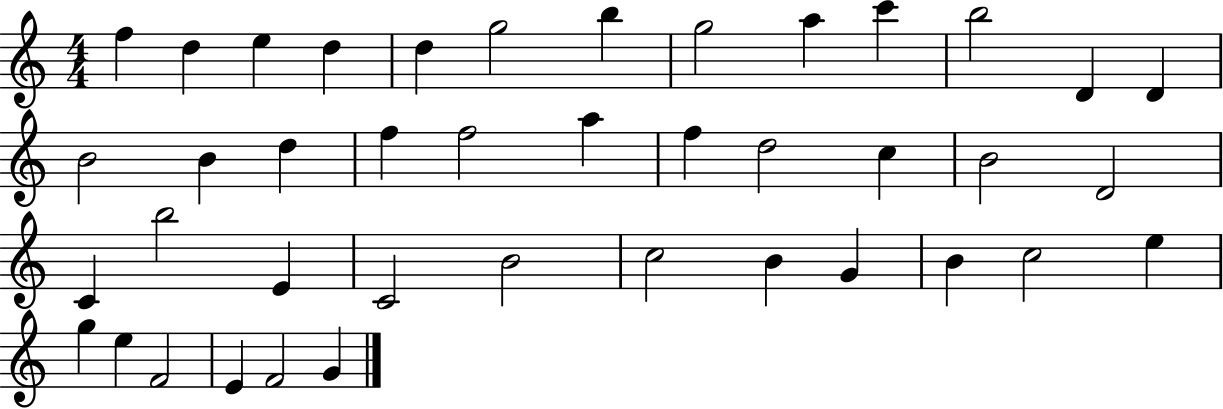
X:1
T:
M:4/4
L:1/8
K:C
f2 d2 e2 d2 | d2 g4 b2 | g4 a2 c'2 | b4 D2 D2 |
B4 B2 d2 | f2 f4 a2 | f2 d4 c2 | B4 D4 |
C2 b4 E2 | C4 B4 | c4 B2 G2 | B2 c4 e2 |
g2 e2 F4 | E2 F4 G2 |]